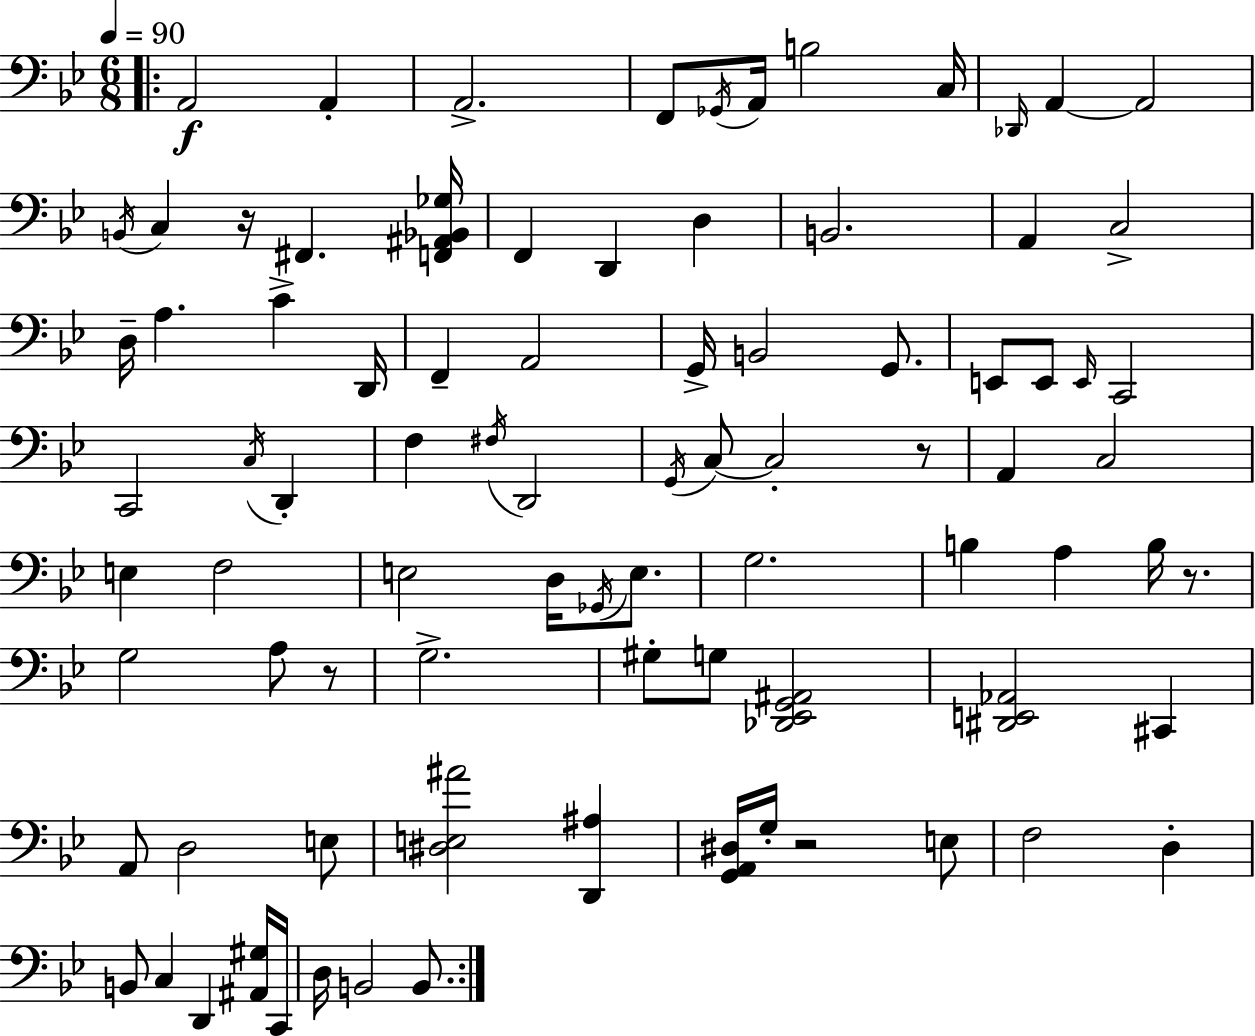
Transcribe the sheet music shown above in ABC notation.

X:1
T:
M:6/8
L:1/8
Q:1/4=90
K:Bb clef=bass
|: !f!A,,4 .A,,2 | !accent!A,,6 | F,, {/_G,,/2} A,,/2 =B,4 C,/2 | {_D,,/2} A,,2- A,,4 |
{/=B,,/2} C,2 z/2 ^F,,3 [=F,,^A,,_B,,_G,]/2 | F,,2 D,,2 D,2 | =B,,6 | A,,2 !accent!C,4 |
!tenuto!D,/2 A,3 !accent!C2 D,,/2 | !tenuto!F,,2 A,,4 | !accent!G,,/2 =B,,4 G,,3/2 | =E,, =E,, {=E,,/2} C,,4 |
C,,4 {/C,/2} .D,,2 | F,2 {/^F,/2} D,,4 | {/G,,/2} C,- .C,4 z | A,,2 C,4 |
=E,2 F,4 | =E,4 D,/2 {/_G,,/2} =E,3/2 | G,6 | =B,2 A,2 =B,/2 z3/2 |
G,4 A, z | !accent!G,6 | .^G, =G, [_D,,E,,=G,,^A,,]4 | [^D,,=E,,_A,,]4 ^C,,2 |
A,, D,4 =E, | [^D,=E,^A]4 [=D,,^A,]2 | [G,,A,,^D,]/2 .G,/2 z4 =E, | F,4 .D,2 |
=B,, C,2 D,,2 [^A,,^G,]/2 C,,/2 | D,/2 =B,,4 =B,,3/2 :|